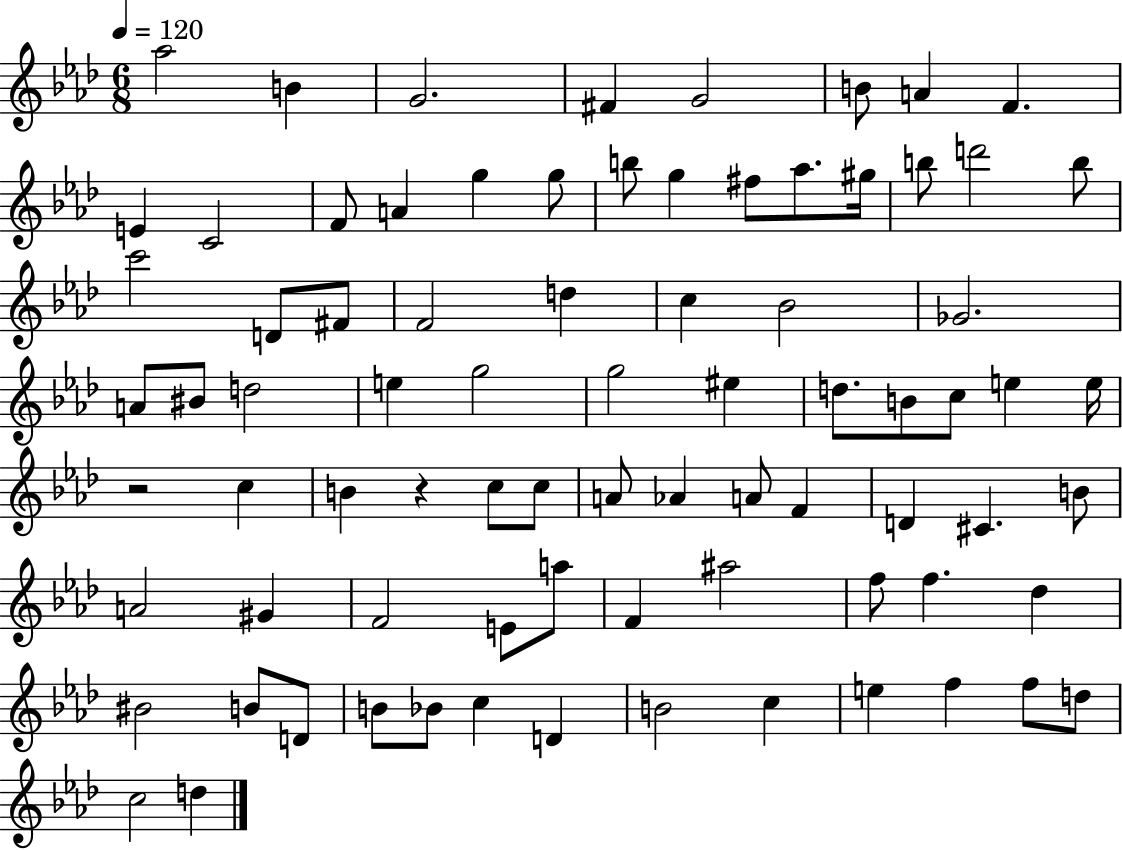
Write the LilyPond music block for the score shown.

{
  \clef treble
  \numericTimeSignature
  \time 6/8
  \key aes \major
  \tempo 4 = 120
  aes''2 b'4 | g'2. | fis'4 g'2 | b'8 a'4 f'4. | \break e'4 c'2 | f'8 a'4 g''4 g''8 | b''8 g''4 fis''8 aes''8. gis''16 | b''8 d'''2 b''8 | \break c'''2 d'8 fis'8 | f'2 d''4 | c''4 bes'2 | ges'2. | \break a'8 bis'8 d''2 | e''4 g''2 | g''2 eis''4 | d''8. b'8 c''8 e''4 e''16 | \break r2 c''4 | b'4 r4 c''8 c''8 | a'8 aes'4 a'8 f'4 | d'4 cis'4. b'8 | \break a'2 gis'4 | f'2 e'8 a''8 | f'4 ais''2 | f''8 f''4. des''4 | \break bis'2 b'8 d'8 | b'8 bes'8 c''4 d'4 | b'2 c''4 | e''4 f''4 f''8 d''8 | \break c''2 d''4 | \bar "|."
}